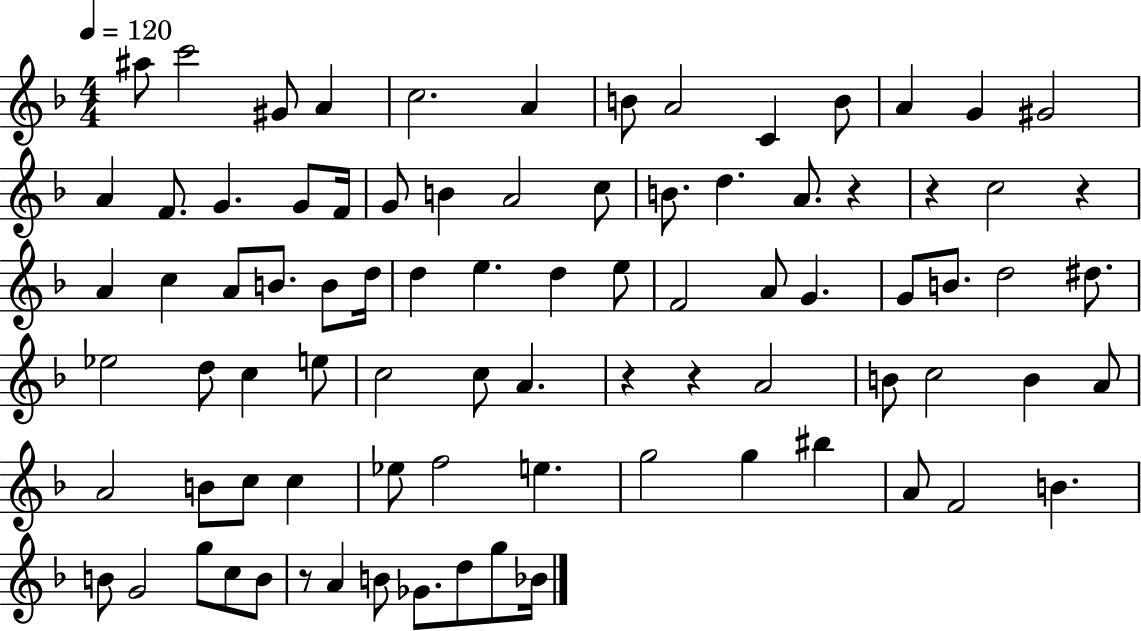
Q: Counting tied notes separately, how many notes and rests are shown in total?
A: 85